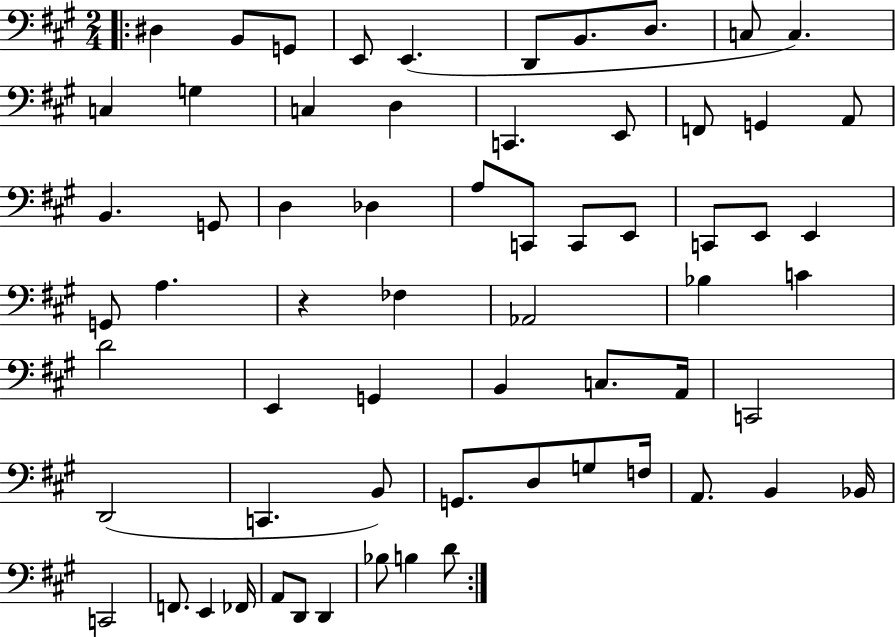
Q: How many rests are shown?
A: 1